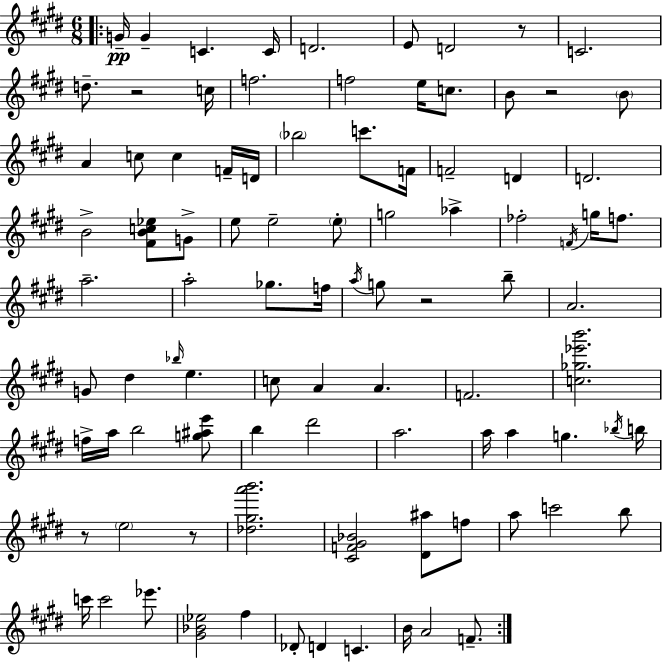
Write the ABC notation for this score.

X:1
T:
M:6/8
L:1/8
K:E
|: !pp!!tenuto!=G/2 !tenuto!=G2 =C3 =C/2 | =D6 | E =D4 z | =C6 |
!tenuto!=d3/2 z4 =c/2 | =f6 | =f4 e/2 =c3/2 | B z4 B |
A2 =c =c2 !tenuto!=F/2 =D/2 | _b4 =c'3/2 =F/2 | !tenuto!=F4 =D2 | =D6 |
!accent!B4 [FB=c_e] !accent!=G | e !tenuto!e4 .e | =g4 !accent!_a2 | ._f4 {/=F/2} =g/2 =f3/2 |
!tenuto!a6 | .a4 _g3/2 =f/2 | {/a/2} =g z4 !tenuto!b | A6 |
=G d2 {_b/2} e3 | =c A2 A3 | =F6 | [=c_g_e'b']6 |
!accent!=f/2 a/2 b4 [=g^ae'] | b2 d'4 | a6 | a/2 a2 =g3 {/_b/2} =b/2 |
z e4 z | [_dga'b']6 | [C=FG_B]4 [D^a] =f | a =c'4 b |
=c'/2 =c'4 _e'3/2 | [G_B_e]4 f2 | ._D =D2 =C3 | B/2 A4 !tenuto!=F3/2 :|